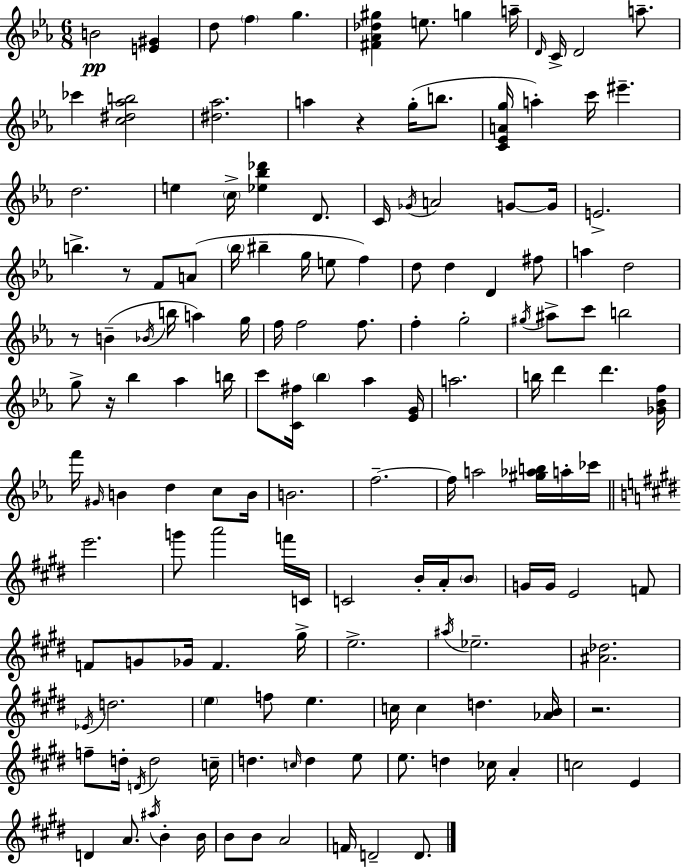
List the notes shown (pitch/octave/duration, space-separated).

B4/h [E4,G#4]/q D5/e F5/q G5/q. [F#4,Ab4,Db5,G#5]/q E5/e. G5/q A5/s {D4/s} C4/s D4/h A5/e. Cb6/q [C5,D#5,Ab5,B5]/h [D#5,Ab5]/h. A5/q R/q G5/s B5/e. [C4,Eb4,A4,G5]/s A5/q C6/s E#6/q. D5/h. E5/q C5/s [Eb5,Bb5,Db6]/q D4/e. C4/s {Gb4/s} A4/h G4/e G4/s E4/h. B5/q. R/e F4/e A4/e Bb5/s B#5/q G5/s E5/e F5/q D5/e D5/q D4/q F#5/e A5/q D5/h R/e B4/q {Bb4/s} B5/s A5/q G5/s F5/s F5/h F5/e. F5/q G5/h {G#5/s} A#5/e C6/e B5/h G5/e R/s Bb5/q Ab5/q B5/s C6/e [C4,F#5]/s Bb5/q Ab5/q [Eb4,G4]/s A5/h. B5/s D6/q D6/q. [Gb4,Bb4,F5]/s F6/s {G#4/s} B4/q D5/q C5/e B4/s B4/h. F5/h. F5/s A5/h [G#5,Ab5,B5]/s A5/s Cb6/s E6/h. G6/e A6/h F6/s C4/s C4/h B4/s A4/s B4/e G4/s G4/s E4/h F4/e F4/e G4/e Gb4/s F4/q. G#5/s E5/h. {A#5/s} Eb5/h. [A#4,Db5]/h. {Eb4/s} D5/h. E5/q F5/e E5/q. C5/s C5/q D5/q. [Ab4,B4]/s R/h. F5/e D5/s {D4/s} D5/h C5/s D5/q. {C5/s} D5/q E5/e E5/e. D5/q Cb5/s A4/q C5/h E4/q D4/q A4/e. {A#5/s} B4/q B4/s B4/e B4/e A4/h F4/s D4/h D4/e.